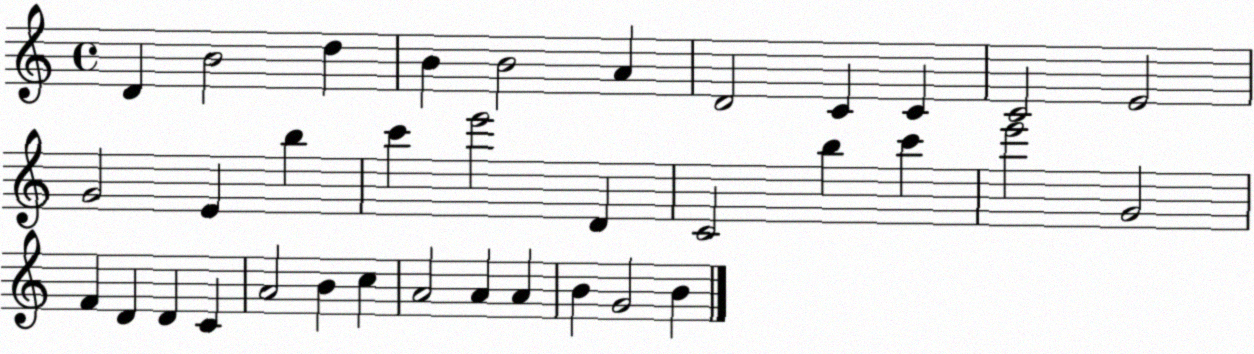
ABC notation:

X:1
T:
M:C
L:1/8
K:C
D2 B4 d2 | B2 B4 A2 | D4 C2 C2 | C4 E4 |
G4 E2 b2 | c'2 e'4 D2 | C4 b2 c'2 | e'4 G4 |
F2 D2 D2 C2 | A4 B2 c2 | A4 A2 A2 | B2 G4 B2 |]